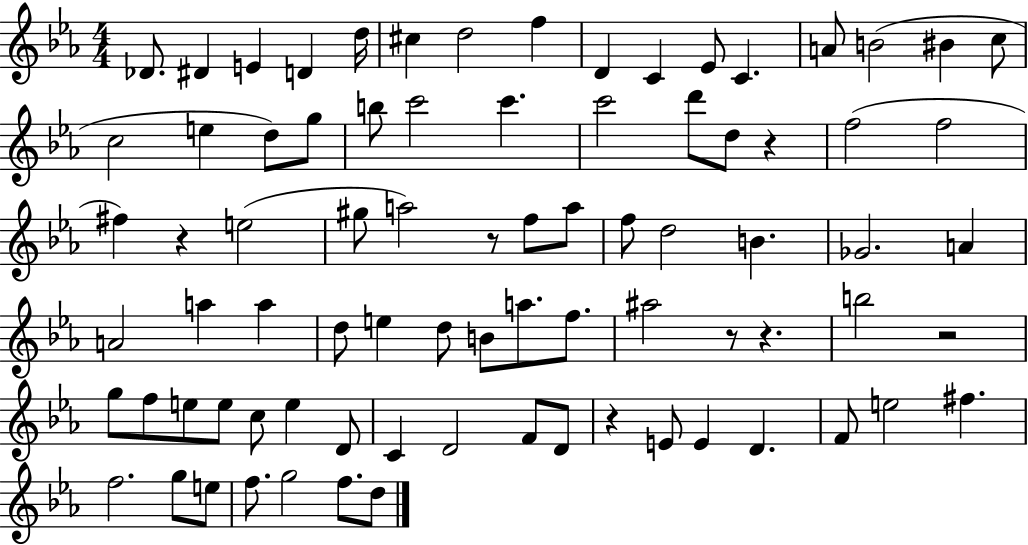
Db4/e. D#4/q E4/q D4/q D5/s C#5/q D5/h F5/q D4/q C4/q Eb4/e C4/q. A4/e B4/h B#4/q C5/e C5/h E5/q D5/e G5/e B5/e C6/h C6/q. C6/h D6/e D5/e R/q F5/h F5/h F#5/q R/q E5/h G#5/e A5/h R/e F5/e A5/e F5/e D5/h B4/q. Gb4/h. A4/q A4/h A5/q A5/q D5/e E5/q D5/e B4/e A5/e. F5/e. A#5/h R/e R/q. B5/h R/h G5/e F5/e E5/e E5/e C5/e E5/q D4/e C4/q D4/h F4/e D4/e R/q E4/e E4/q D4/q. F4/e E5/h F#5/q. F5/h. G5/e E5/e F5/e. G5/h F5/e. D5/e